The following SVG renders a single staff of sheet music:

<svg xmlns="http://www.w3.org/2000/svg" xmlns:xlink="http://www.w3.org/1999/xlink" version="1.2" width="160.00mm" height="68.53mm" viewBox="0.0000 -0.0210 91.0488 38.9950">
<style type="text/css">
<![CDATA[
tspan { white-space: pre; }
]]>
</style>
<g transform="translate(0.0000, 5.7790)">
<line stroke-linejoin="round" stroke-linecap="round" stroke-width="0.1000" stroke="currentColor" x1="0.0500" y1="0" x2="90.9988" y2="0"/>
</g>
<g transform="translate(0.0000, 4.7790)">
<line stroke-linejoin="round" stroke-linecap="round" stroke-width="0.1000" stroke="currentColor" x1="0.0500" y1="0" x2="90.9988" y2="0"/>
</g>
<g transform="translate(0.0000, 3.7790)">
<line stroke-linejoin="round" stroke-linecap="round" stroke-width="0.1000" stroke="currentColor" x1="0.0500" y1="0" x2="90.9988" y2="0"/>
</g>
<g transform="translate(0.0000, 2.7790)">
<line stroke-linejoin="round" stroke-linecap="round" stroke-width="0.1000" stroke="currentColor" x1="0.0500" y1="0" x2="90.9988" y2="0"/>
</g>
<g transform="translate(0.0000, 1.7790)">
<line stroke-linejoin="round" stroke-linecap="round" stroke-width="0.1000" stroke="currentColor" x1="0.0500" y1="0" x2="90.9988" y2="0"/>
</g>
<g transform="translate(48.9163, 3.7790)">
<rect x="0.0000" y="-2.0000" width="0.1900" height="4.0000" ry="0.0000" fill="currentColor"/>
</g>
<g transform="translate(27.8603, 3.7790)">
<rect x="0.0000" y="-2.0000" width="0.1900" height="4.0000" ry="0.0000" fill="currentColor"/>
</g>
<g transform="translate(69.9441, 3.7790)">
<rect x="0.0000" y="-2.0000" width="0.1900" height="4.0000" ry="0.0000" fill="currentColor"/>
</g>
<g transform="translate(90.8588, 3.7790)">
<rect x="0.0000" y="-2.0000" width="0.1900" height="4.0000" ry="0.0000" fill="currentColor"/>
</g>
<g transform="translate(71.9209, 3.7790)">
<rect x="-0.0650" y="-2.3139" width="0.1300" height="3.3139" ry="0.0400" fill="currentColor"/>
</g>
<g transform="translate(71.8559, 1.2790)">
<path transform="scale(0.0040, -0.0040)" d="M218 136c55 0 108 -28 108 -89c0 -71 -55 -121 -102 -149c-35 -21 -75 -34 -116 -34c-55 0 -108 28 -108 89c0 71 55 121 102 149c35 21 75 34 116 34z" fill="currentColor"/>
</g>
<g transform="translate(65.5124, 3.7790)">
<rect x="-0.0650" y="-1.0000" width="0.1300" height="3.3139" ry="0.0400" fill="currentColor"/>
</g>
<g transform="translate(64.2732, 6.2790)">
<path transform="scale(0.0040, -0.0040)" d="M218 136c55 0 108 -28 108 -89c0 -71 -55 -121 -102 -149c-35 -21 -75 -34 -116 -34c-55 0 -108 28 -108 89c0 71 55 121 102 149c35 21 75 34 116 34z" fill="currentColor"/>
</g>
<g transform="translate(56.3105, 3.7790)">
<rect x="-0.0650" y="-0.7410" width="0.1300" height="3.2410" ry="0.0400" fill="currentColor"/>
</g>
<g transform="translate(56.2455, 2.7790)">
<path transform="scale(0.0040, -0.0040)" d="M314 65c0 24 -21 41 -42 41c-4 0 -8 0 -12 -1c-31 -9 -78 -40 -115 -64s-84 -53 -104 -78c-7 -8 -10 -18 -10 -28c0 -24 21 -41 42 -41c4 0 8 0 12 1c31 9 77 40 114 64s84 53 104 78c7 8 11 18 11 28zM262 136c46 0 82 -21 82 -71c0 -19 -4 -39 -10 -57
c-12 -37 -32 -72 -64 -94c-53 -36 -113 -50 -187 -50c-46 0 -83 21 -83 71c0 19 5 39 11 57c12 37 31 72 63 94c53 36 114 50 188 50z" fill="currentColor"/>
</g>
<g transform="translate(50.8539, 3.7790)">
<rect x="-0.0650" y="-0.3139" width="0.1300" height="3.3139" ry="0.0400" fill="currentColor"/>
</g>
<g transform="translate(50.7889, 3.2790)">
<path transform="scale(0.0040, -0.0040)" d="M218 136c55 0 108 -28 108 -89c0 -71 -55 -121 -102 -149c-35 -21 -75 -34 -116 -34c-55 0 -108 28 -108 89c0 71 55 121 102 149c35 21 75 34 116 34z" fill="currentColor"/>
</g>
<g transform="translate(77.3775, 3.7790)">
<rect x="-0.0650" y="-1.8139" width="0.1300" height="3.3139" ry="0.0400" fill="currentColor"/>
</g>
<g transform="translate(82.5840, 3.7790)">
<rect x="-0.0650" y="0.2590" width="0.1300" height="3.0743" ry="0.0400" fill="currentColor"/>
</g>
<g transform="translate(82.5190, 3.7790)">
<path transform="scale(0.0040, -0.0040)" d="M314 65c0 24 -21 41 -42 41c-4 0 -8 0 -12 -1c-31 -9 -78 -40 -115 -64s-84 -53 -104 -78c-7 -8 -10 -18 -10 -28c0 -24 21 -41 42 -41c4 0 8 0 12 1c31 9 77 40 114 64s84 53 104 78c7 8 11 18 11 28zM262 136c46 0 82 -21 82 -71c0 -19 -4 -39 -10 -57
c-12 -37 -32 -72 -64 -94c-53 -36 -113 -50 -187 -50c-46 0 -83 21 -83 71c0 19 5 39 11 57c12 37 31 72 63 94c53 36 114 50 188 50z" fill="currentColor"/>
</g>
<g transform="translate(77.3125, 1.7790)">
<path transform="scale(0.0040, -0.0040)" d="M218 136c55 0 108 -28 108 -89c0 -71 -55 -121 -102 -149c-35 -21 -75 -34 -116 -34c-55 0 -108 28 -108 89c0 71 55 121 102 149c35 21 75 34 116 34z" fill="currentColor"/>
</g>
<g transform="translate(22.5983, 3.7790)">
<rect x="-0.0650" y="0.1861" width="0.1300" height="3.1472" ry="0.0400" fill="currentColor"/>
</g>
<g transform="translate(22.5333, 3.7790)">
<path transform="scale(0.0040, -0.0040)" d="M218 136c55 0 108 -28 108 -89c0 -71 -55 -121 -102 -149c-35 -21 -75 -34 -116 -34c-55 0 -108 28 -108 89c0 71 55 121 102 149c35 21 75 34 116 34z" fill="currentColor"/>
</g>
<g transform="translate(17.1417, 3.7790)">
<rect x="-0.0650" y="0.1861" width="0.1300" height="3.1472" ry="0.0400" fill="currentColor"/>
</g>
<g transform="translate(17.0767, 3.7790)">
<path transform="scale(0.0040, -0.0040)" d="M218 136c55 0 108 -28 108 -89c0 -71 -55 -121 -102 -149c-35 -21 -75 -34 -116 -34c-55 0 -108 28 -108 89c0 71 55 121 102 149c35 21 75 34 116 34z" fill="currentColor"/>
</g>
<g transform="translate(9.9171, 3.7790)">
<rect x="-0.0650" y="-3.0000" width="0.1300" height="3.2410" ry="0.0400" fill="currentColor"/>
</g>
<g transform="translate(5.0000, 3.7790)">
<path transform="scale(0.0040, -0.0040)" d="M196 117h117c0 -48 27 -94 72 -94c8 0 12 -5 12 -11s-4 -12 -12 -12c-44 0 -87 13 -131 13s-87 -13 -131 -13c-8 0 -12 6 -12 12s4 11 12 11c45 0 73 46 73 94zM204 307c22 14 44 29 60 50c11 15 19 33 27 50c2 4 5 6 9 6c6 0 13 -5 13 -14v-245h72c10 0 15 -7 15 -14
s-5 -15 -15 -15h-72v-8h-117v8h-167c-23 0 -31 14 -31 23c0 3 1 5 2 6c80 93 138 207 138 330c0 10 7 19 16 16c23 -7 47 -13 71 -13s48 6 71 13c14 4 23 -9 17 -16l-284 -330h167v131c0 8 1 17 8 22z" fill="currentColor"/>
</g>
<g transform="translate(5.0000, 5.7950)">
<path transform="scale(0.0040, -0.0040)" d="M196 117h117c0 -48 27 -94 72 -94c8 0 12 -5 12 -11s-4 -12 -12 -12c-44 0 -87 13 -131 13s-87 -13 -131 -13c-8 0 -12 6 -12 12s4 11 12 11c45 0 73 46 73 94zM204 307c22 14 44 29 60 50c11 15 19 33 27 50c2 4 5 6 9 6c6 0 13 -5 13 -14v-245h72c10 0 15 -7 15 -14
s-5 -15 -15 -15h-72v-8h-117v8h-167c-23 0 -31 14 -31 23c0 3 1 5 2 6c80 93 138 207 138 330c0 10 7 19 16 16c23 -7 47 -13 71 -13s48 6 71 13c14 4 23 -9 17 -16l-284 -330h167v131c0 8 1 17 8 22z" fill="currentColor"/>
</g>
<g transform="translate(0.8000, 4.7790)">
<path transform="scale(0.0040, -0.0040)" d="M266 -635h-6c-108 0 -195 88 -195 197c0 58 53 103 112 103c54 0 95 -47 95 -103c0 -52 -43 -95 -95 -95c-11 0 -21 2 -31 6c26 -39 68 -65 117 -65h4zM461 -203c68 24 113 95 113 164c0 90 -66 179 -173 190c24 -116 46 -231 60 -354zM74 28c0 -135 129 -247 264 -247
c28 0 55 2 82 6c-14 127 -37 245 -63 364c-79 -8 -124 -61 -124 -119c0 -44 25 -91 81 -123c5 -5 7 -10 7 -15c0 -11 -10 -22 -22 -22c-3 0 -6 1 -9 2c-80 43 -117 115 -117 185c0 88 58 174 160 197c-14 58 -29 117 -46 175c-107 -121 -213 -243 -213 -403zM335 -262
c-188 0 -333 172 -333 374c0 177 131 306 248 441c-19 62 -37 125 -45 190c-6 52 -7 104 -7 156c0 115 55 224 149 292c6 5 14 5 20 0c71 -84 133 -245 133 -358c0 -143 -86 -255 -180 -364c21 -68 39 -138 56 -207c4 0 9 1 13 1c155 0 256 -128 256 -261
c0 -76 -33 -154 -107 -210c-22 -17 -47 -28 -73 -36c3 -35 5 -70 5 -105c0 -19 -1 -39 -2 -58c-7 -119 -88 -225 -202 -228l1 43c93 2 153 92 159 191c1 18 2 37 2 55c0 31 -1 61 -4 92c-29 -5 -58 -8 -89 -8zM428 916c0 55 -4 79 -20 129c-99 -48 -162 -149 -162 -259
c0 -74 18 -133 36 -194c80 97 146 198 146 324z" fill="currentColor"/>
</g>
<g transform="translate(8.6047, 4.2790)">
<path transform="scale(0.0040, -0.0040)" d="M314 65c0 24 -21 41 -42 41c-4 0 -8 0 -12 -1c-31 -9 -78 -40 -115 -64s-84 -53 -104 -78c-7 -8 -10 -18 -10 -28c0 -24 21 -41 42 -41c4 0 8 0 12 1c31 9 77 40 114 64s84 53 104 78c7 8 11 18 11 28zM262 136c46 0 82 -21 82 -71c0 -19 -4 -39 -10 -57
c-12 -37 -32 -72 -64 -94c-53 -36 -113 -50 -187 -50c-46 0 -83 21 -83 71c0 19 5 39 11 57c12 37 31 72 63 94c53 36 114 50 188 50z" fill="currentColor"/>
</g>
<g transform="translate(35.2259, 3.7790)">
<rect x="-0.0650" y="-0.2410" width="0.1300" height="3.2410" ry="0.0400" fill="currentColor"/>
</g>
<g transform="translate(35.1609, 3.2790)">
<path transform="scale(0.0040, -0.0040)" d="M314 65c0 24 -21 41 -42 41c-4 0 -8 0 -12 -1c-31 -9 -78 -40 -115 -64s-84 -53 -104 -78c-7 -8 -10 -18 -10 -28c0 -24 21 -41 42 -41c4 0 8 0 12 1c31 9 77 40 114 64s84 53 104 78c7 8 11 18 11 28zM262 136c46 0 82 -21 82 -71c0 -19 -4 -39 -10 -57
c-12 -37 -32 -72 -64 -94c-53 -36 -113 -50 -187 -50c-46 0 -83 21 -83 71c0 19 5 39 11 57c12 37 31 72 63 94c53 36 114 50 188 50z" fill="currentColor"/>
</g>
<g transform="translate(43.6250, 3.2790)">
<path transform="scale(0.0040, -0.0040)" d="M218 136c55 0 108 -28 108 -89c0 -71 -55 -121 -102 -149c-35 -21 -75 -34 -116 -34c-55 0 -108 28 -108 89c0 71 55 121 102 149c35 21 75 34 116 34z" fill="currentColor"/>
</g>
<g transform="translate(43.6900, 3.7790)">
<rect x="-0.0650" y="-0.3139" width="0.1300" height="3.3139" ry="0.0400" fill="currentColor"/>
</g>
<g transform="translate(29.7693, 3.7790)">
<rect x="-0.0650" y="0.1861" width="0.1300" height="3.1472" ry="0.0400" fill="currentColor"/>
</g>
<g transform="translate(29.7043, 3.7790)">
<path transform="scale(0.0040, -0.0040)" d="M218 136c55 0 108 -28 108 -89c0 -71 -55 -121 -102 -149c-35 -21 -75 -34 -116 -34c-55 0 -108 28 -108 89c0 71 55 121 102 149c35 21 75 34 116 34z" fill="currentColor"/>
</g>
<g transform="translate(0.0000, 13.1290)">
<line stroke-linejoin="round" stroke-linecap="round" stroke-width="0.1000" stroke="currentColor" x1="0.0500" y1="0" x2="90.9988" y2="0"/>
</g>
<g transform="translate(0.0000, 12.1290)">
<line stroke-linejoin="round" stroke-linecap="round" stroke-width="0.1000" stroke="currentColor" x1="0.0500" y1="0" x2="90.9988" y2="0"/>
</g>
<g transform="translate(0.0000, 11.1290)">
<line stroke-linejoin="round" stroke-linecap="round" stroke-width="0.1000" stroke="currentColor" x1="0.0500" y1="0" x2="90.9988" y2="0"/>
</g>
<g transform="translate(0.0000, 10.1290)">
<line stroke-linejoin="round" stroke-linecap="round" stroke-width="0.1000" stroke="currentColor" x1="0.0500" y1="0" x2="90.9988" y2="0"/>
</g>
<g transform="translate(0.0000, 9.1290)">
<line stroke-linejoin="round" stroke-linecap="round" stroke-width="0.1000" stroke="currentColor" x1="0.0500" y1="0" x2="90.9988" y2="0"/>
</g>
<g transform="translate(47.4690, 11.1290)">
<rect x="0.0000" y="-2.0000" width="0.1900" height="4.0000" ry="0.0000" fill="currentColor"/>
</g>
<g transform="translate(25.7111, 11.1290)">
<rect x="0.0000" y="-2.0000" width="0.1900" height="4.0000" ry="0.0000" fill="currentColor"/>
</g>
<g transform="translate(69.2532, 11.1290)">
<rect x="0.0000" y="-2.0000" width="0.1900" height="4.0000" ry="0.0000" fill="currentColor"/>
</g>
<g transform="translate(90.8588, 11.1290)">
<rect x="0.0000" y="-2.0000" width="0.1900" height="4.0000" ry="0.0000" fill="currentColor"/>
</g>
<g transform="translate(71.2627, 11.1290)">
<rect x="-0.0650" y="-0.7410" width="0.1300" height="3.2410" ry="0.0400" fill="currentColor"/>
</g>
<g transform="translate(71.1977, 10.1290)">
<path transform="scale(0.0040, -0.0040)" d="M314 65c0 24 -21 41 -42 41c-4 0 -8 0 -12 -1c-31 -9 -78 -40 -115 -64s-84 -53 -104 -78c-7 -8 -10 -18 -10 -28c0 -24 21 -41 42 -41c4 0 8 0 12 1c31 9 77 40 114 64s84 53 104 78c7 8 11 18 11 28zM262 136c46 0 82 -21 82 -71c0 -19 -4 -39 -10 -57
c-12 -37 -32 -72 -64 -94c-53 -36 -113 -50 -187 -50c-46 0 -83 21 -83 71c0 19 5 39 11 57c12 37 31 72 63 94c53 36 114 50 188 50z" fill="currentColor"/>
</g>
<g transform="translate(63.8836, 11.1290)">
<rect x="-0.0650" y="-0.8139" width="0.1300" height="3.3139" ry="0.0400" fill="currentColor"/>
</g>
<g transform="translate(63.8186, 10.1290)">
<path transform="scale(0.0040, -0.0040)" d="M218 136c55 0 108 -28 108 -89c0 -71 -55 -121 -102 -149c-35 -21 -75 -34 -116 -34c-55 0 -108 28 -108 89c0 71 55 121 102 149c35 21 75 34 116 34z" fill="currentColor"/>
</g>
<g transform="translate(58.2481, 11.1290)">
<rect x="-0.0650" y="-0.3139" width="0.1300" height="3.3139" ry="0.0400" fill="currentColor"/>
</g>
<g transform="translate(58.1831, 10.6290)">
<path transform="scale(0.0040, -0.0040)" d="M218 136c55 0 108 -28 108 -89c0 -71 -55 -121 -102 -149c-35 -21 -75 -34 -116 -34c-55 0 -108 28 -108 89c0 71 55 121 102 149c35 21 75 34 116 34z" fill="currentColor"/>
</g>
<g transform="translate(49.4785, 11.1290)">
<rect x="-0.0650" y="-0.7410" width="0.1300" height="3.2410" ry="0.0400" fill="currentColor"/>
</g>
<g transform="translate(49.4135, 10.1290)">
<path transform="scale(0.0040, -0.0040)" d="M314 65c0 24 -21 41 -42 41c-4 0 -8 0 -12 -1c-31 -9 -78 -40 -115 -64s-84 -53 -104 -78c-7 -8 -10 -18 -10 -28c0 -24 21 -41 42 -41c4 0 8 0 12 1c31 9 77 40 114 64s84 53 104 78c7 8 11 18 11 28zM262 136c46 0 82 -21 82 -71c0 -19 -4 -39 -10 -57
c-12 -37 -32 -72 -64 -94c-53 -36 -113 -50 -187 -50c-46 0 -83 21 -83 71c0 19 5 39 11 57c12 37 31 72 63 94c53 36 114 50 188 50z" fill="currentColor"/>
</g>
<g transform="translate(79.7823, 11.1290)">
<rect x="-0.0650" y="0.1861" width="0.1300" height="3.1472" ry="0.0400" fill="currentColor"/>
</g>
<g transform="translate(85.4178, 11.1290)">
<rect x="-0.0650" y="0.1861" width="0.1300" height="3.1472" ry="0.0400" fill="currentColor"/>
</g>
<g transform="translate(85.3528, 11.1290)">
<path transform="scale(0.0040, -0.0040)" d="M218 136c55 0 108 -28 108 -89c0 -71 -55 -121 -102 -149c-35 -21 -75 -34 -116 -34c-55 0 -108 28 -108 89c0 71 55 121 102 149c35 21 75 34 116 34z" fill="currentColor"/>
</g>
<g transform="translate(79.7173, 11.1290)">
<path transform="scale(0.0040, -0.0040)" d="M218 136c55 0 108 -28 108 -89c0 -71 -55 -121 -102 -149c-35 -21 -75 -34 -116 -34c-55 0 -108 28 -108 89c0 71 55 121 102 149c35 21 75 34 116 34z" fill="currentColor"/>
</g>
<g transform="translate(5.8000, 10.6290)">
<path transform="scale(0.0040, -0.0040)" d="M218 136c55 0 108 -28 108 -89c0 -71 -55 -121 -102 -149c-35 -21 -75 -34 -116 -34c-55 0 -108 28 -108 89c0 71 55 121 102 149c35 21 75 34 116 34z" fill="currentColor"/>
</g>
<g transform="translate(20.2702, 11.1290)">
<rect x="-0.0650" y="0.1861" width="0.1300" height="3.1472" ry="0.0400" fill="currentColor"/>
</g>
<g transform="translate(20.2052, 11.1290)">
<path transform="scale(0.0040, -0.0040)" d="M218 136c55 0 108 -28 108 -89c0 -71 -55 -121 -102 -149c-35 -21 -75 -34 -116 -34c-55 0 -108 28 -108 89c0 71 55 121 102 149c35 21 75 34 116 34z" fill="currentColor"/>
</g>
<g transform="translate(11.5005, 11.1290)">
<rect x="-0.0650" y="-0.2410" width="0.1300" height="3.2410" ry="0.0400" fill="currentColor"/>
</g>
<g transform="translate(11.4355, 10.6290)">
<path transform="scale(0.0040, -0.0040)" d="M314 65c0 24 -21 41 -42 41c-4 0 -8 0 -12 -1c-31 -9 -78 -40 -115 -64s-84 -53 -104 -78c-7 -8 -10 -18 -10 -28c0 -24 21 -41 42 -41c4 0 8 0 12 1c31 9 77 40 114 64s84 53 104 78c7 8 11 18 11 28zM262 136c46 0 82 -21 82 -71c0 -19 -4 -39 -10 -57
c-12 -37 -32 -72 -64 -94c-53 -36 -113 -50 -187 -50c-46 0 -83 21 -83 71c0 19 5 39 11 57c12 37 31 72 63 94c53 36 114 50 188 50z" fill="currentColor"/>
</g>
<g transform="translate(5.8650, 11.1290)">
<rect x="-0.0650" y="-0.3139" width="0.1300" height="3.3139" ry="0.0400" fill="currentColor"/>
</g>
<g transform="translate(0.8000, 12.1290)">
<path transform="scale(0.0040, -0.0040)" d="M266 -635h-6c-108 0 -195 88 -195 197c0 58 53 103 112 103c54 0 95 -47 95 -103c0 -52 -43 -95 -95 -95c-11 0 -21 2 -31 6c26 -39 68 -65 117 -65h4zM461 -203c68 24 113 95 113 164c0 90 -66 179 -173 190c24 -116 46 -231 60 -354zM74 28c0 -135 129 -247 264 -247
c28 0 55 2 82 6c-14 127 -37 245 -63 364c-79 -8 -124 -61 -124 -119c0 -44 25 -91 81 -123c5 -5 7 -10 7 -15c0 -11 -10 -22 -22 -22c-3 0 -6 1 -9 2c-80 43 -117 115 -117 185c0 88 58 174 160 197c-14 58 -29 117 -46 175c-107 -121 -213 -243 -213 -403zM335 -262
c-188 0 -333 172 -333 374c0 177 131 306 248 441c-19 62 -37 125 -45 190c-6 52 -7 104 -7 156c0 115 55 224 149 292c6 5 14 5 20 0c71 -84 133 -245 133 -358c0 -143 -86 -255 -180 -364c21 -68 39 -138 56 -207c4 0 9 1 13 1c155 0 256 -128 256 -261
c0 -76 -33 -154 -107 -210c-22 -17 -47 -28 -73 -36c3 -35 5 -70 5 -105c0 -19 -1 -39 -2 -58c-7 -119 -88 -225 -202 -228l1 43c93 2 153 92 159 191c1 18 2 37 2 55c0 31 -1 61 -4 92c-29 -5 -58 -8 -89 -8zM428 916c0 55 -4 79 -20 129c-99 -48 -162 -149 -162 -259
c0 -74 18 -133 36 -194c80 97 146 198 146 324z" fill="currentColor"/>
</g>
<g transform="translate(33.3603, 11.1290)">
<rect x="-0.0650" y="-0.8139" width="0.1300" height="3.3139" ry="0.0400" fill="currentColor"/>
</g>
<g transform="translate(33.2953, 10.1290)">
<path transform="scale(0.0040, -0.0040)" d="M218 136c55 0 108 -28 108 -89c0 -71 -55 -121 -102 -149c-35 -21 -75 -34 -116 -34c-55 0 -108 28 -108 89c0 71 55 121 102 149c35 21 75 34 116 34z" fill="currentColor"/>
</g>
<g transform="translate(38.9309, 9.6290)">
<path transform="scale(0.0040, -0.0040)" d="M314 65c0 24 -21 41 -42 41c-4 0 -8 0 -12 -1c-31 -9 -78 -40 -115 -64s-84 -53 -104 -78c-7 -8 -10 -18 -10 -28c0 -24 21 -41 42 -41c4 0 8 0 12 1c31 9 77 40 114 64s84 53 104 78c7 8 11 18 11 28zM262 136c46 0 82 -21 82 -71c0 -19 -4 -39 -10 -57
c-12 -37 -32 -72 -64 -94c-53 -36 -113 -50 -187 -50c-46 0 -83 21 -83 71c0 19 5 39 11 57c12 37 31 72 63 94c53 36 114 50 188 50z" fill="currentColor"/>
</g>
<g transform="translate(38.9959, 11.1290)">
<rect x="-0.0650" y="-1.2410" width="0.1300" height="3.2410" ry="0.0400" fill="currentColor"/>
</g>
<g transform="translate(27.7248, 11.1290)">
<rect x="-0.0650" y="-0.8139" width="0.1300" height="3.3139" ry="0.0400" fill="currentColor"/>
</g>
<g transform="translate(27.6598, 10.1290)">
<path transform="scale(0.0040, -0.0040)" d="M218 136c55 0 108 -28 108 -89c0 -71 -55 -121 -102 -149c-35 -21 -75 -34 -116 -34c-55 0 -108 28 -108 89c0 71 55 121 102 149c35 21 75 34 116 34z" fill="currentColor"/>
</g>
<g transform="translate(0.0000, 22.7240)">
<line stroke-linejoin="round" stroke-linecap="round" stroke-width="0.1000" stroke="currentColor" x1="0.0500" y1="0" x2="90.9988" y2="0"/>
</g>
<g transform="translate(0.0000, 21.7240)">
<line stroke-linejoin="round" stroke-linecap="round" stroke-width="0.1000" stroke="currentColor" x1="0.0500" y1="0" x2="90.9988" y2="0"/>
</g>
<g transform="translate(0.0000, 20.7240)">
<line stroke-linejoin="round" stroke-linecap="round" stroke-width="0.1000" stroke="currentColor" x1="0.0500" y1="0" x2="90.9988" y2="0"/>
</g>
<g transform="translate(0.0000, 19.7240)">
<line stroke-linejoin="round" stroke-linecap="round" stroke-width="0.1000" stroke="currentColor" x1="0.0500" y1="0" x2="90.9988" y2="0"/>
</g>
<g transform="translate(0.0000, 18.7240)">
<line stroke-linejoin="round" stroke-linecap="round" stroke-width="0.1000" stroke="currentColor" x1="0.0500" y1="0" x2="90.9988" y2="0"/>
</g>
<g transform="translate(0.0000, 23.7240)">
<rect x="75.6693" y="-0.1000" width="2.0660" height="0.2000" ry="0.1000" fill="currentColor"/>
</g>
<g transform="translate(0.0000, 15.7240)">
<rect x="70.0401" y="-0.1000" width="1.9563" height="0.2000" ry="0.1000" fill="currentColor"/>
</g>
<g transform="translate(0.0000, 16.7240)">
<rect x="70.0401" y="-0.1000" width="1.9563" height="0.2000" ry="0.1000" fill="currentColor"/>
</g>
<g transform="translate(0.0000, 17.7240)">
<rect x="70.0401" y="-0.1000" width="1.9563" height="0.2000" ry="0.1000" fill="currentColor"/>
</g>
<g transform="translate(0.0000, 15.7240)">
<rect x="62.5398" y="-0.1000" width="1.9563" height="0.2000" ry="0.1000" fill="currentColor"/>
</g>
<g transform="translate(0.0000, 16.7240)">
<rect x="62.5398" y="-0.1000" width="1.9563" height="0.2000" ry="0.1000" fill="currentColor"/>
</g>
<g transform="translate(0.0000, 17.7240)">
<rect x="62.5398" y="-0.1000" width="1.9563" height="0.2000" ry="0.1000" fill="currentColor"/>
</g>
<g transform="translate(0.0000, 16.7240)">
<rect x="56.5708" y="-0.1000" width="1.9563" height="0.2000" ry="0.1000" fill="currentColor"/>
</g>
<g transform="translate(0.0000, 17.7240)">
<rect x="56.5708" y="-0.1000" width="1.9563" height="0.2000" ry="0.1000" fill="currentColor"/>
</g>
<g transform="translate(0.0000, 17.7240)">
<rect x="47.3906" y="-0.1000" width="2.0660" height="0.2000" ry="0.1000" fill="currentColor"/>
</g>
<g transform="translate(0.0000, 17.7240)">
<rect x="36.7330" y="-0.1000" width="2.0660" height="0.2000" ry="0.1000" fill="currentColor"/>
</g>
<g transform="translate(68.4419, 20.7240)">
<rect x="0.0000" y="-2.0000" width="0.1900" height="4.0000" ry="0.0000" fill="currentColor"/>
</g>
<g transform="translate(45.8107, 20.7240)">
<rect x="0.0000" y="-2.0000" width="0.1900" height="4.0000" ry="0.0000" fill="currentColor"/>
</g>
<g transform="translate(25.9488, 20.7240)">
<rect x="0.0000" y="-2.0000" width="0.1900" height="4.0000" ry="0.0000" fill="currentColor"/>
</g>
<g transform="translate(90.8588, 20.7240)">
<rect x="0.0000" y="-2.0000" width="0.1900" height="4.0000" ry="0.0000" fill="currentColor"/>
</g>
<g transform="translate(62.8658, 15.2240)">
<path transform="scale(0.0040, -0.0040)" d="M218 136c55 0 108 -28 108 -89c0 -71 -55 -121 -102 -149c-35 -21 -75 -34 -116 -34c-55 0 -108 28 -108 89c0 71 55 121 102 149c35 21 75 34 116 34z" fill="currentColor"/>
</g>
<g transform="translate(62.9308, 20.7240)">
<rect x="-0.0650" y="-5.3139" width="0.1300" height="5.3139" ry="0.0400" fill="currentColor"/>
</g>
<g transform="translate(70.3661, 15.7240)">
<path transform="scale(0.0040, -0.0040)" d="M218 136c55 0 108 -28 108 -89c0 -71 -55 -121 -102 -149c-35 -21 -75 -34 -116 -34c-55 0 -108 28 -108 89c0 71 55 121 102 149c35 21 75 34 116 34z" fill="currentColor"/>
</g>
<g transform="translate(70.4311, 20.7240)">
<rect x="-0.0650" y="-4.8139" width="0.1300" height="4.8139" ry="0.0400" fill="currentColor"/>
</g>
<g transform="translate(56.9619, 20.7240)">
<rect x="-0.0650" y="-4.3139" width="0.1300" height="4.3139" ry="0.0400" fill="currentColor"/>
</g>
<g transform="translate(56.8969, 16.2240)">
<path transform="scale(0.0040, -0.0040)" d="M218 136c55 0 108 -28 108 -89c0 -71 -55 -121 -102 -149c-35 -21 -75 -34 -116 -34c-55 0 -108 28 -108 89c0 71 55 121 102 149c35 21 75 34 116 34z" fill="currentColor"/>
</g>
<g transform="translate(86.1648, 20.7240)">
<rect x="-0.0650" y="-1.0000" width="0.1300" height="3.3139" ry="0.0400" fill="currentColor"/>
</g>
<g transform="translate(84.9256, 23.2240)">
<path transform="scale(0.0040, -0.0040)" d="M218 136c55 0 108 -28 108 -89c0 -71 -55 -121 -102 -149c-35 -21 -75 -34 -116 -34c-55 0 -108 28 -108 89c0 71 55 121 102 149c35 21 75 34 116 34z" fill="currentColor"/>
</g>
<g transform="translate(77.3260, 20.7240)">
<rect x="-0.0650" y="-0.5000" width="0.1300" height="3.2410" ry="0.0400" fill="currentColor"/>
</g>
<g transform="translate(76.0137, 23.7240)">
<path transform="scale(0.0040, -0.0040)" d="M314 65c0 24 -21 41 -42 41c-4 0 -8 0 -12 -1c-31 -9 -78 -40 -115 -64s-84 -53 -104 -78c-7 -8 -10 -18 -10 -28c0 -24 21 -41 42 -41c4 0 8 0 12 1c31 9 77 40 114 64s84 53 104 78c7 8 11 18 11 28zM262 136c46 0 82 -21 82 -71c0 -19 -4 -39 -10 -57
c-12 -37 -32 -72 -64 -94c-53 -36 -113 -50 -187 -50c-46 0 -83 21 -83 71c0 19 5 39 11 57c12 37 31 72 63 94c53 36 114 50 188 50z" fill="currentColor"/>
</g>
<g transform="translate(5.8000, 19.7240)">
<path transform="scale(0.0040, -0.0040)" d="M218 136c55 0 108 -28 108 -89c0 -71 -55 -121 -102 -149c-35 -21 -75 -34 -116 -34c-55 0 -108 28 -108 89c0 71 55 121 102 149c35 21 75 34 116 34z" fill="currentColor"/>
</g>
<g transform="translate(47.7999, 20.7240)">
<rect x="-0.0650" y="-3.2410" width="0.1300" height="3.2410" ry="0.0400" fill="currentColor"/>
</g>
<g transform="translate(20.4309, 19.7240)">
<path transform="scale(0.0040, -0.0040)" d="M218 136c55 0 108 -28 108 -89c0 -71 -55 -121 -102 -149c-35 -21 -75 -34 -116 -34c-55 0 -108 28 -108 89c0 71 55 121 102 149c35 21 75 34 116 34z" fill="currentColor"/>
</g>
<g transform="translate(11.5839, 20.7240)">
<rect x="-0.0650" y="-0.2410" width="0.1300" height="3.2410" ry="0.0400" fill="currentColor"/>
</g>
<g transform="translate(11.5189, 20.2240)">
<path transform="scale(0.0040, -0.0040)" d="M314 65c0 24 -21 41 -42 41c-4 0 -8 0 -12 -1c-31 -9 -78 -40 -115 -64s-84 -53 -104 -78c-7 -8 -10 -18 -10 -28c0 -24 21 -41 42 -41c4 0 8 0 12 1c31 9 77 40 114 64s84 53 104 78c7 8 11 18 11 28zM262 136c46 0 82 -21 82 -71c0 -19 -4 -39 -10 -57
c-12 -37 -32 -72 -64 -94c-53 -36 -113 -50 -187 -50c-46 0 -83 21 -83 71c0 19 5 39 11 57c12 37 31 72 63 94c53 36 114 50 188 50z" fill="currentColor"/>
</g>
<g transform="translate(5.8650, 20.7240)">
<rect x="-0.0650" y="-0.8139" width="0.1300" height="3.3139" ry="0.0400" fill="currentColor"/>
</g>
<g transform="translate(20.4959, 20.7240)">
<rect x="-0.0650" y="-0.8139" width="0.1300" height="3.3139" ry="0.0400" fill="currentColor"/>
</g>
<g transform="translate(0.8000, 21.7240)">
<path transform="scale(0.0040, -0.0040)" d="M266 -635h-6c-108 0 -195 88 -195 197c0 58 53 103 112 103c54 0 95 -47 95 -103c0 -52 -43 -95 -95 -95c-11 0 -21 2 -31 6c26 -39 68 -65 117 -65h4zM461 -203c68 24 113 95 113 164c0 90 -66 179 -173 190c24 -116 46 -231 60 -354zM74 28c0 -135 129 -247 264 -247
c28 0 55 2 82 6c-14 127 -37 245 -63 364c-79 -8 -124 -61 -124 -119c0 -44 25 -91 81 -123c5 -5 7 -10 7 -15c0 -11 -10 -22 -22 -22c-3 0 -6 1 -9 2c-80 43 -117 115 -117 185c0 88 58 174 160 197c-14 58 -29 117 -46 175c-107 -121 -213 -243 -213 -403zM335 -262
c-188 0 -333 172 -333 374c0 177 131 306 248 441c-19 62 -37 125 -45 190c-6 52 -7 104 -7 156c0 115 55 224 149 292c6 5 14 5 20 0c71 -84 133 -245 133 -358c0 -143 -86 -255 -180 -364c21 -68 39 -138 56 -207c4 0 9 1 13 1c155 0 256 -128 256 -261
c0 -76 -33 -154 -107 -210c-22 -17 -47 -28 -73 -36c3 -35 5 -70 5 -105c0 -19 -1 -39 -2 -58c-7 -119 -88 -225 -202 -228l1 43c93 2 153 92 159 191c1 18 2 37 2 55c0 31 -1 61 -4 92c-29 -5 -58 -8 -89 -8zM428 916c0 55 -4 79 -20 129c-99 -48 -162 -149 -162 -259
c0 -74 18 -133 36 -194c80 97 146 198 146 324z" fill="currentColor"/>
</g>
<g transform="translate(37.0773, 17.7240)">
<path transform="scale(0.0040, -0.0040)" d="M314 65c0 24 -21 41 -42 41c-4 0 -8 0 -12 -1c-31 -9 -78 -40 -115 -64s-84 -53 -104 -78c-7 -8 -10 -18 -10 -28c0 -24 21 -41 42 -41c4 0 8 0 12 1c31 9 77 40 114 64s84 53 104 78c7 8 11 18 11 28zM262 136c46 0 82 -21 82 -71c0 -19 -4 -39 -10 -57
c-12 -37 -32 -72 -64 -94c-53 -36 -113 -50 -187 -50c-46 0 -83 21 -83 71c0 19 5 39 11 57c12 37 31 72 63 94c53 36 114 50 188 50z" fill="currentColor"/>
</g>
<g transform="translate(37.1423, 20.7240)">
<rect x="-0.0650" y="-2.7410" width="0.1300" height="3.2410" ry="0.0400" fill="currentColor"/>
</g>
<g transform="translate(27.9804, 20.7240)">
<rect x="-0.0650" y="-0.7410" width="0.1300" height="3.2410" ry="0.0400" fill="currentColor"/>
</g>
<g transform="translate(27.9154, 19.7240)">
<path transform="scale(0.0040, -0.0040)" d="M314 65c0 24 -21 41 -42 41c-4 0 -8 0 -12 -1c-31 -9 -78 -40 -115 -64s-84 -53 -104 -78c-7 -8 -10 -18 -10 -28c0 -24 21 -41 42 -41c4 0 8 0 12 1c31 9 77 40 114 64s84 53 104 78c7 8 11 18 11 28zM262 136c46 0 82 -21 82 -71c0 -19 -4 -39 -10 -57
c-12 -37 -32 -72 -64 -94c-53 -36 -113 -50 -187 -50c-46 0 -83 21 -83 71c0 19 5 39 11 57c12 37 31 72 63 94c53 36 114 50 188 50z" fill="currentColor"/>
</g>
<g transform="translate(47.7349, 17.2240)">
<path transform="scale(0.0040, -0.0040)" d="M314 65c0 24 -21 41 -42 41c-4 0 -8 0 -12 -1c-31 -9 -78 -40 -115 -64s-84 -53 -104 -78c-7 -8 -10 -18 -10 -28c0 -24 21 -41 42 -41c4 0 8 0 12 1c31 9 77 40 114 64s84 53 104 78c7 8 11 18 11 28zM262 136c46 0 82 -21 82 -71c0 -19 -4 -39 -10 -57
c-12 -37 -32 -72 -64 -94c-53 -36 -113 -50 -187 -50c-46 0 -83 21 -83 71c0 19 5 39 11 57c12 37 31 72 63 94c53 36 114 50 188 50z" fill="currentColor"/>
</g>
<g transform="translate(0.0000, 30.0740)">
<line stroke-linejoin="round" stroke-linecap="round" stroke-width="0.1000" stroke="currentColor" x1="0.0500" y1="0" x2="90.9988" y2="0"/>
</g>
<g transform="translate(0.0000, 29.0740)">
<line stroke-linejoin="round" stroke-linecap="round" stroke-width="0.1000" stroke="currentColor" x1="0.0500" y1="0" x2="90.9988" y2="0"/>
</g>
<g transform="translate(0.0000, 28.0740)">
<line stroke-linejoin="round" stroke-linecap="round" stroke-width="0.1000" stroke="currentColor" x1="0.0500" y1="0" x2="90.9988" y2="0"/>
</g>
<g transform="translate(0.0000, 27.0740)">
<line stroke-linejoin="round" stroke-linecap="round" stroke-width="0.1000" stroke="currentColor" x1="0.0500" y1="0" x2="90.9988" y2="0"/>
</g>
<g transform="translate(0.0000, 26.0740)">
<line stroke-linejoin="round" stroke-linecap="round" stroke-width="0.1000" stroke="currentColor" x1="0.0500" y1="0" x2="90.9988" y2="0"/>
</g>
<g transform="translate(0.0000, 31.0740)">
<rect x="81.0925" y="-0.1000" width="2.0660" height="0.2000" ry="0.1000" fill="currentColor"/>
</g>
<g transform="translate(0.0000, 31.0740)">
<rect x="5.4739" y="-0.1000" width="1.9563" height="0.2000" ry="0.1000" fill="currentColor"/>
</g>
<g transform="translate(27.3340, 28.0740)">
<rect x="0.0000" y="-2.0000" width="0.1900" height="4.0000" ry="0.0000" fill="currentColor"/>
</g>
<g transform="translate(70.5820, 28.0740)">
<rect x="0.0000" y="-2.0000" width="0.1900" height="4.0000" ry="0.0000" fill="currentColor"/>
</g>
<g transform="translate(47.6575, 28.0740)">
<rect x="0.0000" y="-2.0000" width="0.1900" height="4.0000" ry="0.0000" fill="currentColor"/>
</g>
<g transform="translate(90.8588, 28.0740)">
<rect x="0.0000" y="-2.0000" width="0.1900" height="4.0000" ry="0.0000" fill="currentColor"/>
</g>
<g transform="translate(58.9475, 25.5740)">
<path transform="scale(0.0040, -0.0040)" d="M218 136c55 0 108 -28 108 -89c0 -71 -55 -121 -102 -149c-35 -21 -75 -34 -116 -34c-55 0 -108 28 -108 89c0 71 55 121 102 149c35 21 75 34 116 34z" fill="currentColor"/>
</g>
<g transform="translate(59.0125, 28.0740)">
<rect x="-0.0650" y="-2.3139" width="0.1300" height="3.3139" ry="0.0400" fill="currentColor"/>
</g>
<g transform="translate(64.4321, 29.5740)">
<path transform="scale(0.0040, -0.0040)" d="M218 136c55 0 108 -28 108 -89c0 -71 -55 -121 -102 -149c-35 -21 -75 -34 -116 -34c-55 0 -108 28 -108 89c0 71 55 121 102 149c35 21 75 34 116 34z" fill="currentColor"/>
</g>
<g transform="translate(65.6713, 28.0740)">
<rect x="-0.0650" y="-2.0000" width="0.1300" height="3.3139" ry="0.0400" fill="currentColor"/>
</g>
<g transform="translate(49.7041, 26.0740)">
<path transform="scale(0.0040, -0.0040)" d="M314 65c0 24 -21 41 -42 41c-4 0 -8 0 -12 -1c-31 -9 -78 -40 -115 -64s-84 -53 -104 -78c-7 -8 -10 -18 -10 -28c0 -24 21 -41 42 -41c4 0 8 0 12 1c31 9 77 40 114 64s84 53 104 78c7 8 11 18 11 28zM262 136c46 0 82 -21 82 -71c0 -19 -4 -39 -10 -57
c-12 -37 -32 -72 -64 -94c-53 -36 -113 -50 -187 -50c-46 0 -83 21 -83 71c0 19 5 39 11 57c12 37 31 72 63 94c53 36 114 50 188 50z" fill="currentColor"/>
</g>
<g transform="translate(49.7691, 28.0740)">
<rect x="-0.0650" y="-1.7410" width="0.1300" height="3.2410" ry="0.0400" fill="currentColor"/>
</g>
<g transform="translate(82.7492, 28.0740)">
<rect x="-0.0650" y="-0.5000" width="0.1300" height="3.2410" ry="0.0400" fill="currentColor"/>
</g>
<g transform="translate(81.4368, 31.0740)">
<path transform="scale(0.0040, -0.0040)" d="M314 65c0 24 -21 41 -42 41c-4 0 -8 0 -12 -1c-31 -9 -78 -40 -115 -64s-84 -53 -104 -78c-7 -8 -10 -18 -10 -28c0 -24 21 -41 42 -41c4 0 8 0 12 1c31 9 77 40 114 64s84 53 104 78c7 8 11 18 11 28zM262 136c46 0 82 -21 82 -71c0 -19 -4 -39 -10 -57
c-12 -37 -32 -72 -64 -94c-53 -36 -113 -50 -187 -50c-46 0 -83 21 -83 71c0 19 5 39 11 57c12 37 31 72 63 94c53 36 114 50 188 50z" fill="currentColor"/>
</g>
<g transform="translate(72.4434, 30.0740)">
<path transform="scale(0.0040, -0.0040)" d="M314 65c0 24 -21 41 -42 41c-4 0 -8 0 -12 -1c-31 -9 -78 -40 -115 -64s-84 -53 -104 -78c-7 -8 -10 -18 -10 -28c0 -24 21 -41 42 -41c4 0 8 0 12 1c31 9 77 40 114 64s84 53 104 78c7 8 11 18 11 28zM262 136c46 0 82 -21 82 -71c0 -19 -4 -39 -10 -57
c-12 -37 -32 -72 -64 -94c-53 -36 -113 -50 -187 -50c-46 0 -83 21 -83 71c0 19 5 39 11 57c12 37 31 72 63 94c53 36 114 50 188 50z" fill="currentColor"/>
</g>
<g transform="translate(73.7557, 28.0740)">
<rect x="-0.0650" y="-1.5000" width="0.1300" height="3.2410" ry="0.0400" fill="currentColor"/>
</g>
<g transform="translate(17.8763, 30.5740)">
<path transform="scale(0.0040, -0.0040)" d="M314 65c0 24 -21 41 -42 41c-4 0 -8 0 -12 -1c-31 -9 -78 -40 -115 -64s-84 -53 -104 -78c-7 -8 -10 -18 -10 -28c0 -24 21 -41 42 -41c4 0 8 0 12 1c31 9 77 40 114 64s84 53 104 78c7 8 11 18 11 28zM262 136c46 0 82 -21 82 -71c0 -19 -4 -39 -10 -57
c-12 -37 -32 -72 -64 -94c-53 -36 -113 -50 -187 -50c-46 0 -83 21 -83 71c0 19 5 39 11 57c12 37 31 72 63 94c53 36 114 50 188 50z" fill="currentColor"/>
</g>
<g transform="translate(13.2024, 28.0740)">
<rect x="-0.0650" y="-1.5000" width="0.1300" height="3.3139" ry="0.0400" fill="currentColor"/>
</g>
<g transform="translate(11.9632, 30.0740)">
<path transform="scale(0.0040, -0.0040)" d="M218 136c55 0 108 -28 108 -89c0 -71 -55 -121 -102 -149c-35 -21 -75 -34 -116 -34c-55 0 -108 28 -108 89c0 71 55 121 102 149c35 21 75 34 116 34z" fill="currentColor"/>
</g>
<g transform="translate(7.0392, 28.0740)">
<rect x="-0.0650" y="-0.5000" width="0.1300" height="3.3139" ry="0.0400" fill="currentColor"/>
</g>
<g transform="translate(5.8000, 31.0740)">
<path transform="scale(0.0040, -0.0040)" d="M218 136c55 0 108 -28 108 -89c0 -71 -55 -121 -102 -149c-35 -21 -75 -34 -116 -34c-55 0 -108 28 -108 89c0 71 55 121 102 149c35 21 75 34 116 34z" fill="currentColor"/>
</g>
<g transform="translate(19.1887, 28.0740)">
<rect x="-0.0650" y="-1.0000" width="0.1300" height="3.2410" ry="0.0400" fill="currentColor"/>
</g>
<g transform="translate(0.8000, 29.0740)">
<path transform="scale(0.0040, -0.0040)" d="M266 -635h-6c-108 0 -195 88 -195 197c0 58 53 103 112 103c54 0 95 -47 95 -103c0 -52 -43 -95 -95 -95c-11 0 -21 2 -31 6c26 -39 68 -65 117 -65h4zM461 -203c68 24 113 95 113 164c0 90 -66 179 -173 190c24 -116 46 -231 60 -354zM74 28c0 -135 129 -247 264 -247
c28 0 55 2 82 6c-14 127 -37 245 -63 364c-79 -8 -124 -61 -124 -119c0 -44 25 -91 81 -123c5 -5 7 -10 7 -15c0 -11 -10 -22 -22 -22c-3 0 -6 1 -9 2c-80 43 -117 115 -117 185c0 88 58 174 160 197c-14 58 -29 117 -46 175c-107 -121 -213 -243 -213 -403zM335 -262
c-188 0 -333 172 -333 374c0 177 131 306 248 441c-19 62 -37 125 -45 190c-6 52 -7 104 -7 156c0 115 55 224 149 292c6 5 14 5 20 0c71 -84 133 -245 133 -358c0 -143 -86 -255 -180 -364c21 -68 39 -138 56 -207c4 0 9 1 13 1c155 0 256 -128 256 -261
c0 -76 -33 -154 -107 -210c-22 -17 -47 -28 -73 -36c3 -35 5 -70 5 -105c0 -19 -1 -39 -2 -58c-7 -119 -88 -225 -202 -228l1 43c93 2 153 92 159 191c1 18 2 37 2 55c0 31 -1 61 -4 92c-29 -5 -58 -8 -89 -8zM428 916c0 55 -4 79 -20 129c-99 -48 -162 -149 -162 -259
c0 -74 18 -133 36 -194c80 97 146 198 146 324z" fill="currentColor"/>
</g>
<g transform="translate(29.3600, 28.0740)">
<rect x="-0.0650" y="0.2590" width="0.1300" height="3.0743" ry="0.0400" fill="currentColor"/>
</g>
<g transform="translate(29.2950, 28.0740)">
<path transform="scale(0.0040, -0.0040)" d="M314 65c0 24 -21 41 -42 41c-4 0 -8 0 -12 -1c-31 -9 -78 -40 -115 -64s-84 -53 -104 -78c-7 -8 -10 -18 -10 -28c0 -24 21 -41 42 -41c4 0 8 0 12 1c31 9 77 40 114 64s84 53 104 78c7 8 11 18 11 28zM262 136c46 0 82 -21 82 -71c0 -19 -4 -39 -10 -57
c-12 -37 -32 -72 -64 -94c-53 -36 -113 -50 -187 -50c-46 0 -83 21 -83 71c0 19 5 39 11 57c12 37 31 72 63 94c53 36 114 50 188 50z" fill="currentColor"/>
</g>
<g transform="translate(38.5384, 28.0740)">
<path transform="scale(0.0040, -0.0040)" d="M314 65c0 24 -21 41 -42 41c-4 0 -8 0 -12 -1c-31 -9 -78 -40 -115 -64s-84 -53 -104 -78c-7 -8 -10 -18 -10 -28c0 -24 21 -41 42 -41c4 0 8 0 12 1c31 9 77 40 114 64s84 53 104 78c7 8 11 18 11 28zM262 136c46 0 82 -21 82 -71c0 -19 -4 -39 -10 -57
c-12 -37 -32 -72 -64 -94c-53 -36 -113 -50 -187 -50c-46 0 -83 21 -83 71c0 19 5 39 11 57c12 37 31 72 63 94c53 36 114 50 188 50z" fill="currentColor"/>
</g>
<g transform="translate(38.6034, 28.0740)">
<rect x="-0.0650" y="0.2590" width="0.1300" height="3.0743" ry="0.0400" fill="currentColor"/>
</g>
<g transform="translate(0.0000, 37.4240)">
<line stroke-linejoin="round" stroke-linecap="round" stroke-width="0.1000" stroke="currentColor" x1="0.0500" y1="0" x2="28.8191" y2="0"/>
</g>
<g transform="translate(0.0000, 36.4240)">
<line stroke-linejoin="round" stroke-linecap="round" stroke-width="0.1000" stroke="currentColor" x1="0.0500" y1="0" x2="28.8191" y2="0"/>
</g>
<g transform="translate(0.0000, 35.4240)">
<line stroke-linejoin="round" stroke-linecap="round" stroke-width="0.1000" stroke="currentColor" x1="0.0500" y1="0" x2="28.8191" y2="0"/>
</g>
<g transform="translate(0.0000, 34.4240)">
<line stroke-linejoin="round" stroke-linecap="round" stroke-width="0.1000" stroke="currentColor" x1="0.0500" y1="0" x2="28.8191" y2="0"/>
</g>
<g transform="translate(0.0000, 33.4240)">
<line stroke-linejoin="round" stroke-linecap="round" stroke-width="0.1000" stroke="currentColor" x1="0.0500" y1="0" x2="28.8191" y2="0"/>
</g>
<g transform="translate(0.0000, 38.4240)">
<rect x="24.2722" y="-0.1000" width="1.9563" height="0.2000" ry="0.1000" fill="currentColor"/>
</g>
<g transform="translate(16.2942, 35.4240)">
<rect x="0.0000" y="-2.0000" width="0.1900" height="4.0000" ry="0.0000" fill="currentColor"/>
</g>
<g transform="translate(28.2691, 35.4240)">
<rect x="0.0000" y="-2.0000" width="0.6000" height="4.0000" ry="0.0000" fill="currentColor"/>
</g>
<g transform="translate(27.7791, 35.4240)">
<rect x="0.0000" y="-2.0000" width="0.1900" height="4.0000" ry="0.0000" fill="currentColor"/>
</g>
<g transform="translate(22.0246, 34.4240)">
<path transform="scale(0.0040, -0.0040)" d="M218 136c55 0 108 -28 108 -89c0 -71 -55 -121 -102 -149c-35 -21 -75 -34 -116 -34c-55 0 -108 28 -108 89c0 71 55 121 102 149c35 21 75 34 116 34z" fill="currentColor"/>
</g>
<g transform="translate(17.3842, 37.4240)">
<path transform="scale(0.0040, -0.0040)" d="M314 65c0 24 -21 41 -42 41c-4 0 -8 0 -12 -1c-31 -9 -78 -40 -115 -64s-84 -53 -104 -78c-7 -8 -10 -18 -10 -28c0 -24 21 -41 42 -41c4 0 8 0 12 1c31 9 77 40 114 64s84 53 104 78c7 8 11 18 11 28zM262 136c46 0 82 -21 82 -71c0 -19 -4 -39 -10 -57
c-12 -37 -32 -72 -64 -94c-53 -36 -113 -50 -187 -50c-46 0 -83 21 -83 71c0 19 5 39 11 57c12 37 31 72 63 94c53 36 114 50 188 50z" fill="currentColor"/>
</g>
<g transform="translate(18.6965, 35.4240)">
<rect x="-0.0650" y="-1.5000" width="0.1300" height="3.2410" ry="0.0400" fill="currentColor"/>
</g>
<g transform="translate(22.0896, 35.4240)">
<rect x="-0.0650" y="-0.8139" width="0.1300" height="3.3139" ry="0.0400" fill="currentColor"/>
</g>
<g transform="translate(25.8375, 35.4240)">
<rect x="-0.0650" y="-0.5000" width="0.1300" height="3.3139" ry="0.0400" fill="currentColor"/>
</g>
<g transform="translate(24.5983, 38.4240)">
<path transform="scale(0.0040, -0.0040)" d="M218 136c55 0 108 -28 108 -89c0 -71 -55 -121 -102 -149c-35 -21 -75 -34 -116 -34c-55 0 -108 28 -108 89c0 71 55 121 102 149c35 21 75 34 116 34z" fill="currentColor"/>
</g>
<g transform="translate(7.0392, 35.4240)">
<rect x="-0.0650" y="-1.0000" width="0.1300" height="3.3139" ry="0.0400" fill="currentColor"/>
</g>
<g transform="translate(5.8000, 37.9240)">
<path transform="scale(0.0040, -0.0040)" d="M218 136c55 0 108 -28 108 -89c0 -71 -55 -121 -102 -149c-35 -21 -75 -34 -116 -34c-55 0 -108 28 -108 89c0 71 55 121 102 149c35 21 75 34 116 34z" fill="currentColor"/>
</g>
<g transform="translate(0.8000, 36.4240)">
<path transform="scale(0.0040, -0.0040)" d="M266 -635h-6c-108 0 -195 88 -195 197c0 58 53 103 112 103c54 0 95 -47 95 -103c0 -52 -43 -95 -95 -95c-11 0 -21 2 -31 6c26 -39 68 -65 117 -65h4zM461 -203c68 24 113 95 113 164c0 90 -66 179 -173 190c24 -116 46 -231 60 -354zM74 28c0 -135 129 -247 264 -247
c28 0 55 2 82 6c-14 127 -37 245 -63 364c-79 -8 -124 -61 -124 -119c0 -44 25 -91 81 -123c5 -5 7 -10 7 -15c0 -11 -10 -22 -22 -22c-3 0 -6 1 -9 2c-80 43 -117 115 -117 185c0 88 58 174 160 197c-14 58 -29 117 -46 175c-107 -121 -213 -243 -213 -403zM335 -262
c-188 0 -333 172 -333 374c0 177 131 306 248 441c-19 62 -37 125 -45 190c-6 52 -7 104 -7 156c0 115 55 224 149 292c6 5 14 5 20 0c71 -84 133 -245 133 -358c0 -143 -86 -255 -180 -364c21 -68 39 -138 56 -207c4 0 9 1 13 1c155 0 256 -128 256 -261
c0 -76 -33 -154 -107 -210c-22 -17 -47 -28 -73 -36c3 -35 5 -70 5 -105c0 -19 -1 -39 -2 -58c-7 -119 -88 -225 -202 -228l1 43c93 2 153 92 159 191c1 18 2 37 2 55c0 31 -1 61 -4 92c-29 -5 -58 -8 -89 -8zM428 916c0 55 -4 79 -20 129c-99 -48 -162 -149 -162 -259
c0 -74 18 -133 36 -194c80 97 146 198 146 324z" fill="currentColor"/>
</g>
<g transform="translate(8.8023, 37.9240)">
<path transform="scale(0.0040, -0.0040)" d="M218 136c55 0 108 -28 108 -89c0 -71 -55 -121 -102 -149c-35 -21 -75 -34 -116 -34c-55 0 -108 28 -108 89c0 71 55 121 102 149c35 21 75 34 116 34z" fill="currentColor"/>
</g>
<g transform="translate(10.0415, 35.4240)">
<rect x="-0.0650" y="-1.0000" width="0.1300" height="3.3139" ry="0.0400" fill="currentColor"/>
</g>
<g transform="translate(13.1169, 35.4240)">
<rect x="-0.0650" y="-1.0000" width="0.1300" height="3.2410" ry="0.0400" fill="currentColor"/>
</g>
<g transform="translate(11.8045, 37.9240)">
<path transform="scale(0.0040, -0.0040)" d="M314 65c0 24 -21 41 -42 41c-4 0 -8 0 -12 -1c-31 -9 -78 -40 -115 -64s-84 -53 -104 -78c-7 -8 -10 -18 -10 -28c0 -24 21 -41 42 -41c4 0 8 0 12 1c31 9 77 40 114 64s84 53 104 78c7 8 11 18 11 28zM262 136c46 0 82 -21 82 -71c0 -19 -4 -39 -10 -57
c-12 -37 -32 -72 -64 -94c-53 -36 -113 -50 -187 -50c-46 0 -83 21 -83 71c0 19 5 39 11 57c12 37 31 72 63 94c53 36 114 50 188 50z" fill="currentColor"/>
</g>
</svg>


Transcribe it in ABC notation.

X:1
T:
M:4/4
L:1/8
K:C
A4 B2 B2 | B2 c4 c2 | c2 d4 D2 | g2 f2 B4 |
c2 c4 B2 | d2 d2 e4 | d4 c2 d2 | d4 B2 B2 |
d2 c4 d2 | d4 a4 | b4 d'2 f'2 | e'2 C4 D2 |
C2 E2 D4 | B4 B4 | f4 g2 F2 | E4 C4 |
D2 D2 D4 | E4 d2 C2 |]